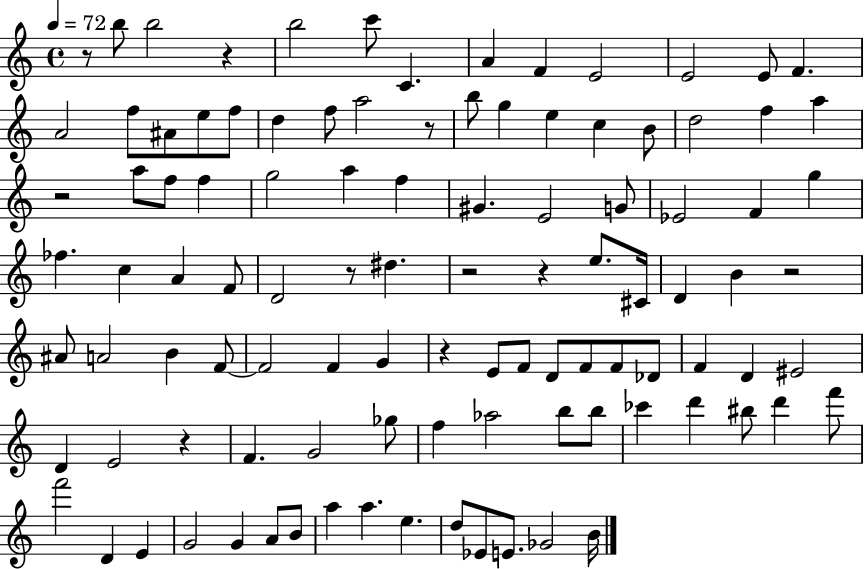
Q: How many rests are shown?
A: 10